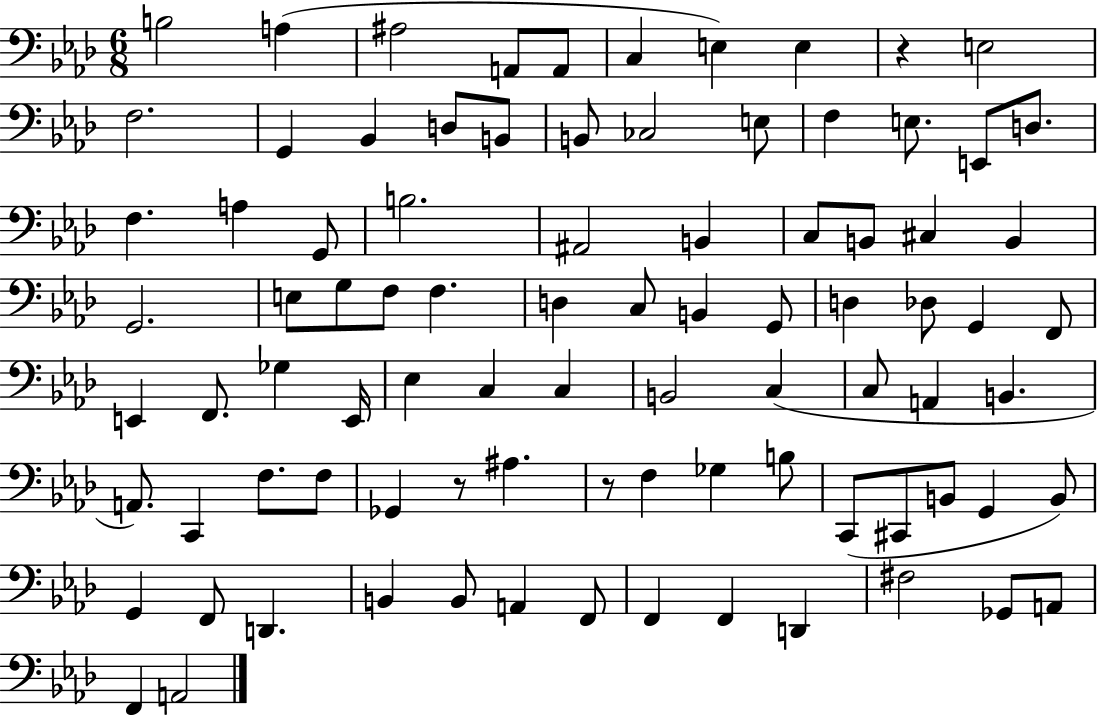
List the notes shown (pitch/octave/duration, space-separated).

B3/h A3/q A#3/h A2/e A2/e C3/q E3/q E3/q R/q E3/h F3/h. G2/q Bb2/q D3/e B2/e B2/e Cb3/h E3/e F3/q E3/e. E2/e D3/e. F3/q. A3/q G2/e B3/h. A#2/h B2/q C3/e B2/e C#3/q B2/q G2/h. E3/e G3/e F3/e F3/q. D3/q C3/e B2/q G2/e D3/q Db3/e G2/q F2/e E2/q F2/e. Gb3/q E2/s Eb3/q C3/q C3/q B2/h C3/q C3/e A2/q B2/q. A2/e. C2/q F3/e. F3/e Gb2/q R/e A#3/q. R/e F3/q Gb3/q B3/e C2/e C#2/e B2/e G2/q B2/e G2/q F2/e D2/q. B2/q B2/e A2/q F2/e F2/q F2/q D2/q F#3/h Gb2/e A2/e F2/q A2/h